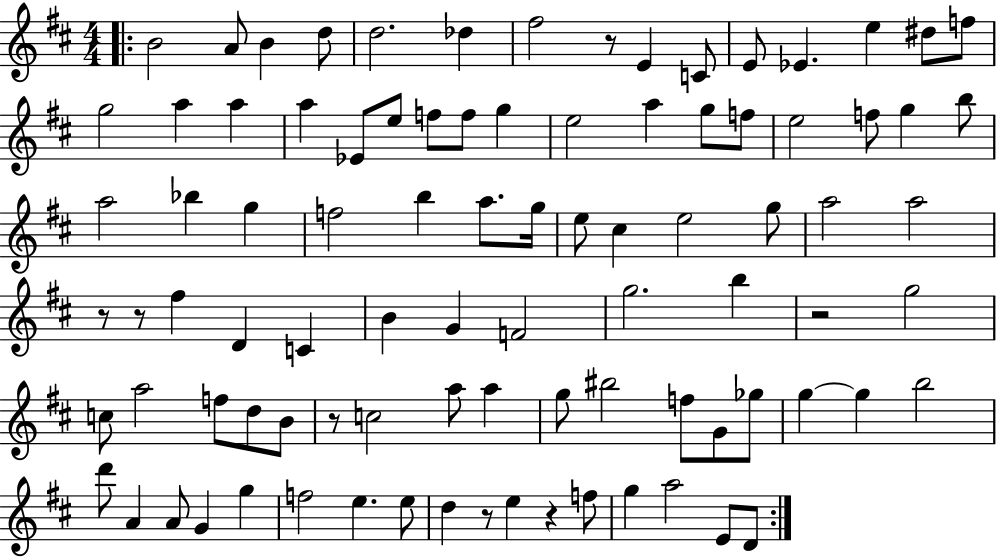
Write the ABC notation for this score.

X:1
T:
M:4/4
L:1/8
K:D
|: B4 A B2 d | d6 _d2 | f4 z E2 =C | E _E3 =e2 ^d =f |
g4 a2 a2 | a2 _E =e =f =f g2 | e4 a2 g =f | e4 =f g2 b |
a4 _b2 g2 | =f4 b2 a3/2 g/2 | e c2 e4 g | a4 a4 |
z z f2 D2 =C2 | B2 G2 =F4 | g6 b2 | z4 g4 |
=c a4 =f d B | z =c4 a a2 | g ^b4 =f G _g | g2- g2 b4 |
d' A2 A G2 g2 | =f4 e3 e | d2 z e2 z2 =f | g2 a4 E D :|